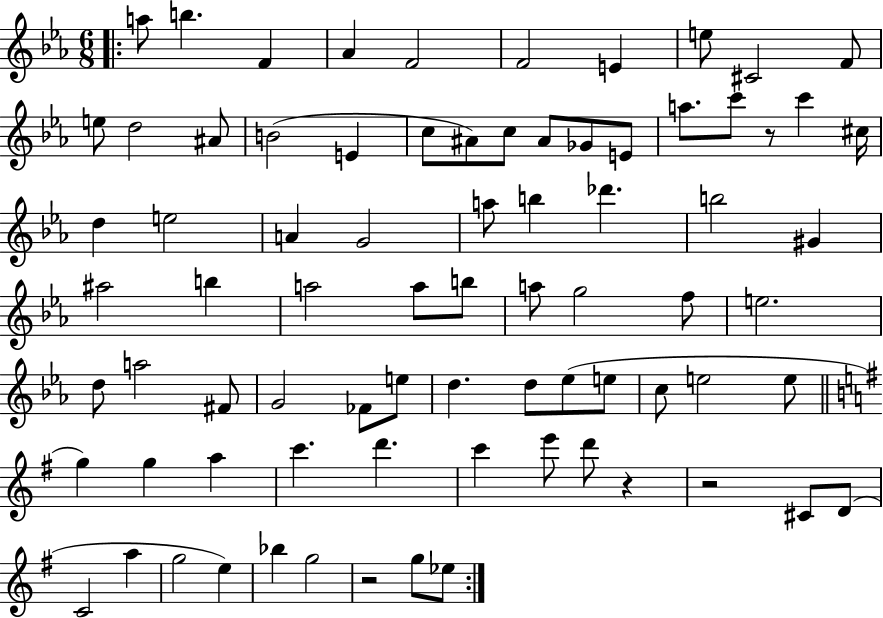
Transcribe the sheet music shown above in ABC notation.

X:1
T:
M:6/8
L:1/8
K:Eb
|: =a =b3 F2 | A2 F4 | F4 =E2 | =e ^C4 F |
=e d4 ^A | (=B4 =E2 | c ^A) c ^A _G =E | =a3/2 c' z c'2 ^c/2 |
d2 =e4 | =A2 G4 | =a =b2 _d'3 | =b4 ^G2 |
^a4 =b2 | =a4 =a =b | =a g4 f | =e6 |
d =a4 ^F | G4 _F =e | d3 d (e =e | c =e4 =e ||
K:Em
g2) g2 a2 | c'3 d'3 | c'2 e' d' z2 | z4 ^C (D |
C4 a2 | g4 e2) | _b2 g4 | z4 g _e :|